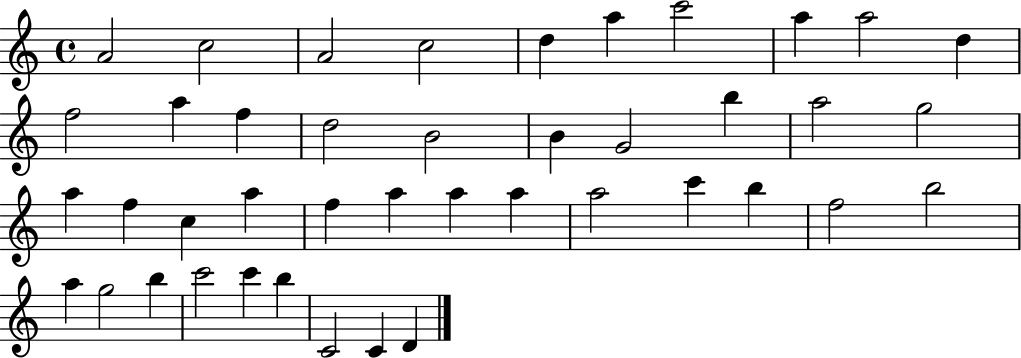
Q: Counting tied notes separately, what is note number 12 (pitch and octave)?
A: A5